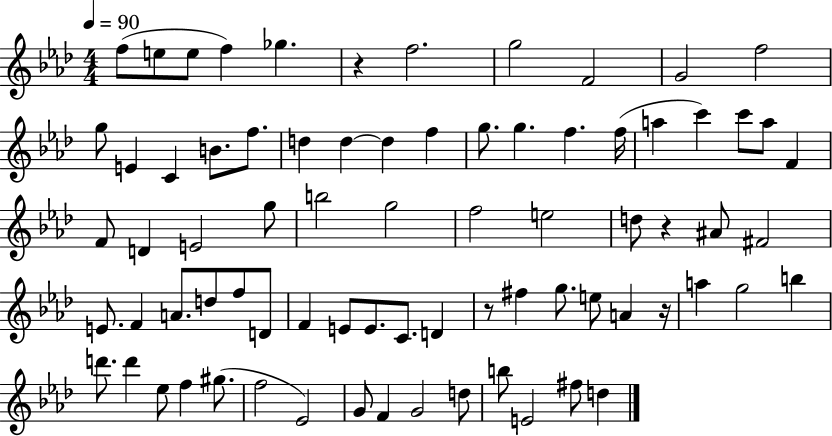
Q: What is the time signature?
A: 4/4